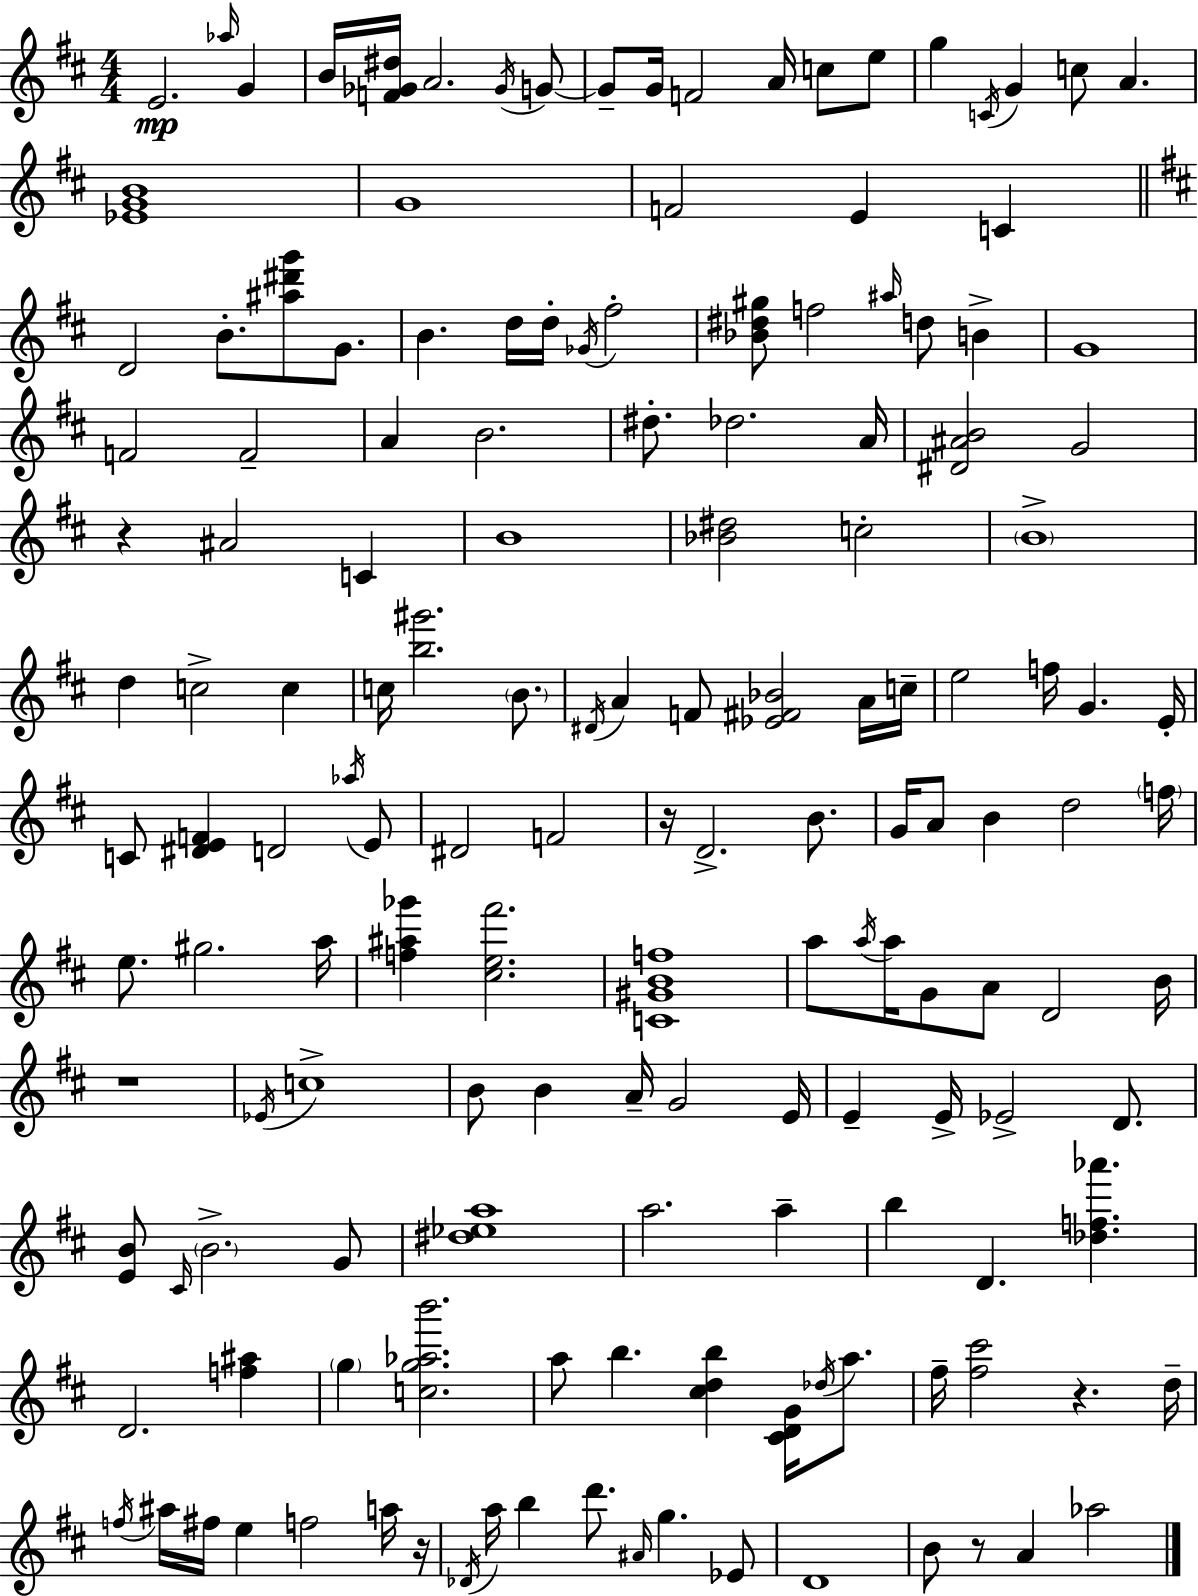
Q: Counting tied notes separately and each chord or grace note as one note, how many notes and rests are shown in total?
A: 154